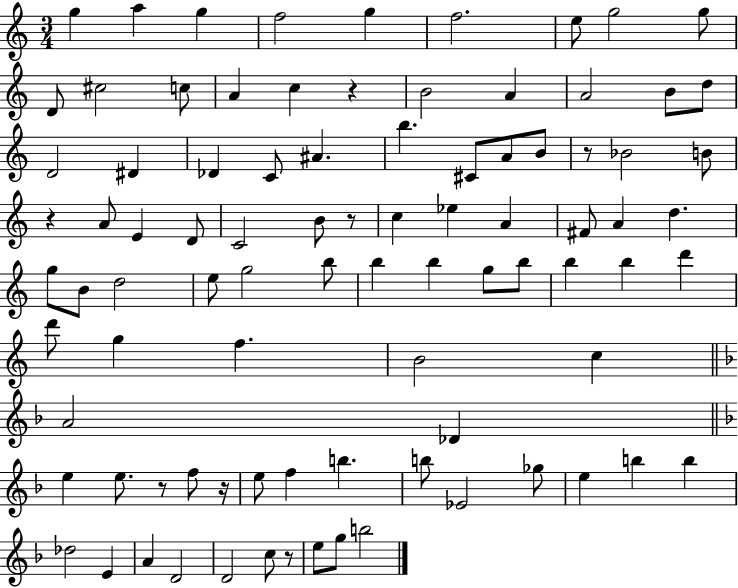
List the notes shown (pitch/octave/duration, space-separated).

G5/q A5/q G5/q F5/h G5/q F5/h. E5/e G5/h G5/e D4/e C#5/h C5/e A4/q C5/q R/q B4/h A4/q A4/h B4/e D5/e D4/h D#4/q Db4/q C4/e A#4/q. B5/q. C#4/e A4/e B4/e R/e Bb4/h B4/e R/q A4/e E4/q D4/e C4/h B4/e R/e C5/q Eb5/q A4/q F#4/e A4/q D5/q. G5/e B4/e D5/h E5/e G5/h B5/e B5/q B5/q G5/e B5/e B5/q B5/q D6/q D6/e G5/q F5/q. B4/h C5/q A4/h Db4/q E5/q E5/e. R/e F5/e R/s E5/e F5/q B5/q. B5/e Eb4/h Gb5/e E5/q B5/q B5/q Db5/h E4/q A4/q D4/h D4/h C5/e R/e E5/e G5/e B5/h